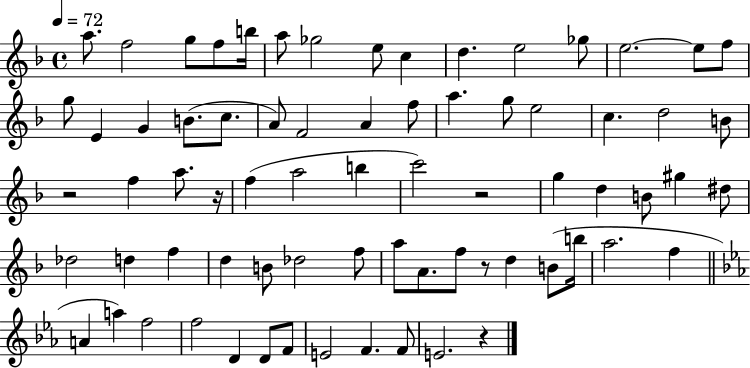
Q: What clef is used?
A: treble